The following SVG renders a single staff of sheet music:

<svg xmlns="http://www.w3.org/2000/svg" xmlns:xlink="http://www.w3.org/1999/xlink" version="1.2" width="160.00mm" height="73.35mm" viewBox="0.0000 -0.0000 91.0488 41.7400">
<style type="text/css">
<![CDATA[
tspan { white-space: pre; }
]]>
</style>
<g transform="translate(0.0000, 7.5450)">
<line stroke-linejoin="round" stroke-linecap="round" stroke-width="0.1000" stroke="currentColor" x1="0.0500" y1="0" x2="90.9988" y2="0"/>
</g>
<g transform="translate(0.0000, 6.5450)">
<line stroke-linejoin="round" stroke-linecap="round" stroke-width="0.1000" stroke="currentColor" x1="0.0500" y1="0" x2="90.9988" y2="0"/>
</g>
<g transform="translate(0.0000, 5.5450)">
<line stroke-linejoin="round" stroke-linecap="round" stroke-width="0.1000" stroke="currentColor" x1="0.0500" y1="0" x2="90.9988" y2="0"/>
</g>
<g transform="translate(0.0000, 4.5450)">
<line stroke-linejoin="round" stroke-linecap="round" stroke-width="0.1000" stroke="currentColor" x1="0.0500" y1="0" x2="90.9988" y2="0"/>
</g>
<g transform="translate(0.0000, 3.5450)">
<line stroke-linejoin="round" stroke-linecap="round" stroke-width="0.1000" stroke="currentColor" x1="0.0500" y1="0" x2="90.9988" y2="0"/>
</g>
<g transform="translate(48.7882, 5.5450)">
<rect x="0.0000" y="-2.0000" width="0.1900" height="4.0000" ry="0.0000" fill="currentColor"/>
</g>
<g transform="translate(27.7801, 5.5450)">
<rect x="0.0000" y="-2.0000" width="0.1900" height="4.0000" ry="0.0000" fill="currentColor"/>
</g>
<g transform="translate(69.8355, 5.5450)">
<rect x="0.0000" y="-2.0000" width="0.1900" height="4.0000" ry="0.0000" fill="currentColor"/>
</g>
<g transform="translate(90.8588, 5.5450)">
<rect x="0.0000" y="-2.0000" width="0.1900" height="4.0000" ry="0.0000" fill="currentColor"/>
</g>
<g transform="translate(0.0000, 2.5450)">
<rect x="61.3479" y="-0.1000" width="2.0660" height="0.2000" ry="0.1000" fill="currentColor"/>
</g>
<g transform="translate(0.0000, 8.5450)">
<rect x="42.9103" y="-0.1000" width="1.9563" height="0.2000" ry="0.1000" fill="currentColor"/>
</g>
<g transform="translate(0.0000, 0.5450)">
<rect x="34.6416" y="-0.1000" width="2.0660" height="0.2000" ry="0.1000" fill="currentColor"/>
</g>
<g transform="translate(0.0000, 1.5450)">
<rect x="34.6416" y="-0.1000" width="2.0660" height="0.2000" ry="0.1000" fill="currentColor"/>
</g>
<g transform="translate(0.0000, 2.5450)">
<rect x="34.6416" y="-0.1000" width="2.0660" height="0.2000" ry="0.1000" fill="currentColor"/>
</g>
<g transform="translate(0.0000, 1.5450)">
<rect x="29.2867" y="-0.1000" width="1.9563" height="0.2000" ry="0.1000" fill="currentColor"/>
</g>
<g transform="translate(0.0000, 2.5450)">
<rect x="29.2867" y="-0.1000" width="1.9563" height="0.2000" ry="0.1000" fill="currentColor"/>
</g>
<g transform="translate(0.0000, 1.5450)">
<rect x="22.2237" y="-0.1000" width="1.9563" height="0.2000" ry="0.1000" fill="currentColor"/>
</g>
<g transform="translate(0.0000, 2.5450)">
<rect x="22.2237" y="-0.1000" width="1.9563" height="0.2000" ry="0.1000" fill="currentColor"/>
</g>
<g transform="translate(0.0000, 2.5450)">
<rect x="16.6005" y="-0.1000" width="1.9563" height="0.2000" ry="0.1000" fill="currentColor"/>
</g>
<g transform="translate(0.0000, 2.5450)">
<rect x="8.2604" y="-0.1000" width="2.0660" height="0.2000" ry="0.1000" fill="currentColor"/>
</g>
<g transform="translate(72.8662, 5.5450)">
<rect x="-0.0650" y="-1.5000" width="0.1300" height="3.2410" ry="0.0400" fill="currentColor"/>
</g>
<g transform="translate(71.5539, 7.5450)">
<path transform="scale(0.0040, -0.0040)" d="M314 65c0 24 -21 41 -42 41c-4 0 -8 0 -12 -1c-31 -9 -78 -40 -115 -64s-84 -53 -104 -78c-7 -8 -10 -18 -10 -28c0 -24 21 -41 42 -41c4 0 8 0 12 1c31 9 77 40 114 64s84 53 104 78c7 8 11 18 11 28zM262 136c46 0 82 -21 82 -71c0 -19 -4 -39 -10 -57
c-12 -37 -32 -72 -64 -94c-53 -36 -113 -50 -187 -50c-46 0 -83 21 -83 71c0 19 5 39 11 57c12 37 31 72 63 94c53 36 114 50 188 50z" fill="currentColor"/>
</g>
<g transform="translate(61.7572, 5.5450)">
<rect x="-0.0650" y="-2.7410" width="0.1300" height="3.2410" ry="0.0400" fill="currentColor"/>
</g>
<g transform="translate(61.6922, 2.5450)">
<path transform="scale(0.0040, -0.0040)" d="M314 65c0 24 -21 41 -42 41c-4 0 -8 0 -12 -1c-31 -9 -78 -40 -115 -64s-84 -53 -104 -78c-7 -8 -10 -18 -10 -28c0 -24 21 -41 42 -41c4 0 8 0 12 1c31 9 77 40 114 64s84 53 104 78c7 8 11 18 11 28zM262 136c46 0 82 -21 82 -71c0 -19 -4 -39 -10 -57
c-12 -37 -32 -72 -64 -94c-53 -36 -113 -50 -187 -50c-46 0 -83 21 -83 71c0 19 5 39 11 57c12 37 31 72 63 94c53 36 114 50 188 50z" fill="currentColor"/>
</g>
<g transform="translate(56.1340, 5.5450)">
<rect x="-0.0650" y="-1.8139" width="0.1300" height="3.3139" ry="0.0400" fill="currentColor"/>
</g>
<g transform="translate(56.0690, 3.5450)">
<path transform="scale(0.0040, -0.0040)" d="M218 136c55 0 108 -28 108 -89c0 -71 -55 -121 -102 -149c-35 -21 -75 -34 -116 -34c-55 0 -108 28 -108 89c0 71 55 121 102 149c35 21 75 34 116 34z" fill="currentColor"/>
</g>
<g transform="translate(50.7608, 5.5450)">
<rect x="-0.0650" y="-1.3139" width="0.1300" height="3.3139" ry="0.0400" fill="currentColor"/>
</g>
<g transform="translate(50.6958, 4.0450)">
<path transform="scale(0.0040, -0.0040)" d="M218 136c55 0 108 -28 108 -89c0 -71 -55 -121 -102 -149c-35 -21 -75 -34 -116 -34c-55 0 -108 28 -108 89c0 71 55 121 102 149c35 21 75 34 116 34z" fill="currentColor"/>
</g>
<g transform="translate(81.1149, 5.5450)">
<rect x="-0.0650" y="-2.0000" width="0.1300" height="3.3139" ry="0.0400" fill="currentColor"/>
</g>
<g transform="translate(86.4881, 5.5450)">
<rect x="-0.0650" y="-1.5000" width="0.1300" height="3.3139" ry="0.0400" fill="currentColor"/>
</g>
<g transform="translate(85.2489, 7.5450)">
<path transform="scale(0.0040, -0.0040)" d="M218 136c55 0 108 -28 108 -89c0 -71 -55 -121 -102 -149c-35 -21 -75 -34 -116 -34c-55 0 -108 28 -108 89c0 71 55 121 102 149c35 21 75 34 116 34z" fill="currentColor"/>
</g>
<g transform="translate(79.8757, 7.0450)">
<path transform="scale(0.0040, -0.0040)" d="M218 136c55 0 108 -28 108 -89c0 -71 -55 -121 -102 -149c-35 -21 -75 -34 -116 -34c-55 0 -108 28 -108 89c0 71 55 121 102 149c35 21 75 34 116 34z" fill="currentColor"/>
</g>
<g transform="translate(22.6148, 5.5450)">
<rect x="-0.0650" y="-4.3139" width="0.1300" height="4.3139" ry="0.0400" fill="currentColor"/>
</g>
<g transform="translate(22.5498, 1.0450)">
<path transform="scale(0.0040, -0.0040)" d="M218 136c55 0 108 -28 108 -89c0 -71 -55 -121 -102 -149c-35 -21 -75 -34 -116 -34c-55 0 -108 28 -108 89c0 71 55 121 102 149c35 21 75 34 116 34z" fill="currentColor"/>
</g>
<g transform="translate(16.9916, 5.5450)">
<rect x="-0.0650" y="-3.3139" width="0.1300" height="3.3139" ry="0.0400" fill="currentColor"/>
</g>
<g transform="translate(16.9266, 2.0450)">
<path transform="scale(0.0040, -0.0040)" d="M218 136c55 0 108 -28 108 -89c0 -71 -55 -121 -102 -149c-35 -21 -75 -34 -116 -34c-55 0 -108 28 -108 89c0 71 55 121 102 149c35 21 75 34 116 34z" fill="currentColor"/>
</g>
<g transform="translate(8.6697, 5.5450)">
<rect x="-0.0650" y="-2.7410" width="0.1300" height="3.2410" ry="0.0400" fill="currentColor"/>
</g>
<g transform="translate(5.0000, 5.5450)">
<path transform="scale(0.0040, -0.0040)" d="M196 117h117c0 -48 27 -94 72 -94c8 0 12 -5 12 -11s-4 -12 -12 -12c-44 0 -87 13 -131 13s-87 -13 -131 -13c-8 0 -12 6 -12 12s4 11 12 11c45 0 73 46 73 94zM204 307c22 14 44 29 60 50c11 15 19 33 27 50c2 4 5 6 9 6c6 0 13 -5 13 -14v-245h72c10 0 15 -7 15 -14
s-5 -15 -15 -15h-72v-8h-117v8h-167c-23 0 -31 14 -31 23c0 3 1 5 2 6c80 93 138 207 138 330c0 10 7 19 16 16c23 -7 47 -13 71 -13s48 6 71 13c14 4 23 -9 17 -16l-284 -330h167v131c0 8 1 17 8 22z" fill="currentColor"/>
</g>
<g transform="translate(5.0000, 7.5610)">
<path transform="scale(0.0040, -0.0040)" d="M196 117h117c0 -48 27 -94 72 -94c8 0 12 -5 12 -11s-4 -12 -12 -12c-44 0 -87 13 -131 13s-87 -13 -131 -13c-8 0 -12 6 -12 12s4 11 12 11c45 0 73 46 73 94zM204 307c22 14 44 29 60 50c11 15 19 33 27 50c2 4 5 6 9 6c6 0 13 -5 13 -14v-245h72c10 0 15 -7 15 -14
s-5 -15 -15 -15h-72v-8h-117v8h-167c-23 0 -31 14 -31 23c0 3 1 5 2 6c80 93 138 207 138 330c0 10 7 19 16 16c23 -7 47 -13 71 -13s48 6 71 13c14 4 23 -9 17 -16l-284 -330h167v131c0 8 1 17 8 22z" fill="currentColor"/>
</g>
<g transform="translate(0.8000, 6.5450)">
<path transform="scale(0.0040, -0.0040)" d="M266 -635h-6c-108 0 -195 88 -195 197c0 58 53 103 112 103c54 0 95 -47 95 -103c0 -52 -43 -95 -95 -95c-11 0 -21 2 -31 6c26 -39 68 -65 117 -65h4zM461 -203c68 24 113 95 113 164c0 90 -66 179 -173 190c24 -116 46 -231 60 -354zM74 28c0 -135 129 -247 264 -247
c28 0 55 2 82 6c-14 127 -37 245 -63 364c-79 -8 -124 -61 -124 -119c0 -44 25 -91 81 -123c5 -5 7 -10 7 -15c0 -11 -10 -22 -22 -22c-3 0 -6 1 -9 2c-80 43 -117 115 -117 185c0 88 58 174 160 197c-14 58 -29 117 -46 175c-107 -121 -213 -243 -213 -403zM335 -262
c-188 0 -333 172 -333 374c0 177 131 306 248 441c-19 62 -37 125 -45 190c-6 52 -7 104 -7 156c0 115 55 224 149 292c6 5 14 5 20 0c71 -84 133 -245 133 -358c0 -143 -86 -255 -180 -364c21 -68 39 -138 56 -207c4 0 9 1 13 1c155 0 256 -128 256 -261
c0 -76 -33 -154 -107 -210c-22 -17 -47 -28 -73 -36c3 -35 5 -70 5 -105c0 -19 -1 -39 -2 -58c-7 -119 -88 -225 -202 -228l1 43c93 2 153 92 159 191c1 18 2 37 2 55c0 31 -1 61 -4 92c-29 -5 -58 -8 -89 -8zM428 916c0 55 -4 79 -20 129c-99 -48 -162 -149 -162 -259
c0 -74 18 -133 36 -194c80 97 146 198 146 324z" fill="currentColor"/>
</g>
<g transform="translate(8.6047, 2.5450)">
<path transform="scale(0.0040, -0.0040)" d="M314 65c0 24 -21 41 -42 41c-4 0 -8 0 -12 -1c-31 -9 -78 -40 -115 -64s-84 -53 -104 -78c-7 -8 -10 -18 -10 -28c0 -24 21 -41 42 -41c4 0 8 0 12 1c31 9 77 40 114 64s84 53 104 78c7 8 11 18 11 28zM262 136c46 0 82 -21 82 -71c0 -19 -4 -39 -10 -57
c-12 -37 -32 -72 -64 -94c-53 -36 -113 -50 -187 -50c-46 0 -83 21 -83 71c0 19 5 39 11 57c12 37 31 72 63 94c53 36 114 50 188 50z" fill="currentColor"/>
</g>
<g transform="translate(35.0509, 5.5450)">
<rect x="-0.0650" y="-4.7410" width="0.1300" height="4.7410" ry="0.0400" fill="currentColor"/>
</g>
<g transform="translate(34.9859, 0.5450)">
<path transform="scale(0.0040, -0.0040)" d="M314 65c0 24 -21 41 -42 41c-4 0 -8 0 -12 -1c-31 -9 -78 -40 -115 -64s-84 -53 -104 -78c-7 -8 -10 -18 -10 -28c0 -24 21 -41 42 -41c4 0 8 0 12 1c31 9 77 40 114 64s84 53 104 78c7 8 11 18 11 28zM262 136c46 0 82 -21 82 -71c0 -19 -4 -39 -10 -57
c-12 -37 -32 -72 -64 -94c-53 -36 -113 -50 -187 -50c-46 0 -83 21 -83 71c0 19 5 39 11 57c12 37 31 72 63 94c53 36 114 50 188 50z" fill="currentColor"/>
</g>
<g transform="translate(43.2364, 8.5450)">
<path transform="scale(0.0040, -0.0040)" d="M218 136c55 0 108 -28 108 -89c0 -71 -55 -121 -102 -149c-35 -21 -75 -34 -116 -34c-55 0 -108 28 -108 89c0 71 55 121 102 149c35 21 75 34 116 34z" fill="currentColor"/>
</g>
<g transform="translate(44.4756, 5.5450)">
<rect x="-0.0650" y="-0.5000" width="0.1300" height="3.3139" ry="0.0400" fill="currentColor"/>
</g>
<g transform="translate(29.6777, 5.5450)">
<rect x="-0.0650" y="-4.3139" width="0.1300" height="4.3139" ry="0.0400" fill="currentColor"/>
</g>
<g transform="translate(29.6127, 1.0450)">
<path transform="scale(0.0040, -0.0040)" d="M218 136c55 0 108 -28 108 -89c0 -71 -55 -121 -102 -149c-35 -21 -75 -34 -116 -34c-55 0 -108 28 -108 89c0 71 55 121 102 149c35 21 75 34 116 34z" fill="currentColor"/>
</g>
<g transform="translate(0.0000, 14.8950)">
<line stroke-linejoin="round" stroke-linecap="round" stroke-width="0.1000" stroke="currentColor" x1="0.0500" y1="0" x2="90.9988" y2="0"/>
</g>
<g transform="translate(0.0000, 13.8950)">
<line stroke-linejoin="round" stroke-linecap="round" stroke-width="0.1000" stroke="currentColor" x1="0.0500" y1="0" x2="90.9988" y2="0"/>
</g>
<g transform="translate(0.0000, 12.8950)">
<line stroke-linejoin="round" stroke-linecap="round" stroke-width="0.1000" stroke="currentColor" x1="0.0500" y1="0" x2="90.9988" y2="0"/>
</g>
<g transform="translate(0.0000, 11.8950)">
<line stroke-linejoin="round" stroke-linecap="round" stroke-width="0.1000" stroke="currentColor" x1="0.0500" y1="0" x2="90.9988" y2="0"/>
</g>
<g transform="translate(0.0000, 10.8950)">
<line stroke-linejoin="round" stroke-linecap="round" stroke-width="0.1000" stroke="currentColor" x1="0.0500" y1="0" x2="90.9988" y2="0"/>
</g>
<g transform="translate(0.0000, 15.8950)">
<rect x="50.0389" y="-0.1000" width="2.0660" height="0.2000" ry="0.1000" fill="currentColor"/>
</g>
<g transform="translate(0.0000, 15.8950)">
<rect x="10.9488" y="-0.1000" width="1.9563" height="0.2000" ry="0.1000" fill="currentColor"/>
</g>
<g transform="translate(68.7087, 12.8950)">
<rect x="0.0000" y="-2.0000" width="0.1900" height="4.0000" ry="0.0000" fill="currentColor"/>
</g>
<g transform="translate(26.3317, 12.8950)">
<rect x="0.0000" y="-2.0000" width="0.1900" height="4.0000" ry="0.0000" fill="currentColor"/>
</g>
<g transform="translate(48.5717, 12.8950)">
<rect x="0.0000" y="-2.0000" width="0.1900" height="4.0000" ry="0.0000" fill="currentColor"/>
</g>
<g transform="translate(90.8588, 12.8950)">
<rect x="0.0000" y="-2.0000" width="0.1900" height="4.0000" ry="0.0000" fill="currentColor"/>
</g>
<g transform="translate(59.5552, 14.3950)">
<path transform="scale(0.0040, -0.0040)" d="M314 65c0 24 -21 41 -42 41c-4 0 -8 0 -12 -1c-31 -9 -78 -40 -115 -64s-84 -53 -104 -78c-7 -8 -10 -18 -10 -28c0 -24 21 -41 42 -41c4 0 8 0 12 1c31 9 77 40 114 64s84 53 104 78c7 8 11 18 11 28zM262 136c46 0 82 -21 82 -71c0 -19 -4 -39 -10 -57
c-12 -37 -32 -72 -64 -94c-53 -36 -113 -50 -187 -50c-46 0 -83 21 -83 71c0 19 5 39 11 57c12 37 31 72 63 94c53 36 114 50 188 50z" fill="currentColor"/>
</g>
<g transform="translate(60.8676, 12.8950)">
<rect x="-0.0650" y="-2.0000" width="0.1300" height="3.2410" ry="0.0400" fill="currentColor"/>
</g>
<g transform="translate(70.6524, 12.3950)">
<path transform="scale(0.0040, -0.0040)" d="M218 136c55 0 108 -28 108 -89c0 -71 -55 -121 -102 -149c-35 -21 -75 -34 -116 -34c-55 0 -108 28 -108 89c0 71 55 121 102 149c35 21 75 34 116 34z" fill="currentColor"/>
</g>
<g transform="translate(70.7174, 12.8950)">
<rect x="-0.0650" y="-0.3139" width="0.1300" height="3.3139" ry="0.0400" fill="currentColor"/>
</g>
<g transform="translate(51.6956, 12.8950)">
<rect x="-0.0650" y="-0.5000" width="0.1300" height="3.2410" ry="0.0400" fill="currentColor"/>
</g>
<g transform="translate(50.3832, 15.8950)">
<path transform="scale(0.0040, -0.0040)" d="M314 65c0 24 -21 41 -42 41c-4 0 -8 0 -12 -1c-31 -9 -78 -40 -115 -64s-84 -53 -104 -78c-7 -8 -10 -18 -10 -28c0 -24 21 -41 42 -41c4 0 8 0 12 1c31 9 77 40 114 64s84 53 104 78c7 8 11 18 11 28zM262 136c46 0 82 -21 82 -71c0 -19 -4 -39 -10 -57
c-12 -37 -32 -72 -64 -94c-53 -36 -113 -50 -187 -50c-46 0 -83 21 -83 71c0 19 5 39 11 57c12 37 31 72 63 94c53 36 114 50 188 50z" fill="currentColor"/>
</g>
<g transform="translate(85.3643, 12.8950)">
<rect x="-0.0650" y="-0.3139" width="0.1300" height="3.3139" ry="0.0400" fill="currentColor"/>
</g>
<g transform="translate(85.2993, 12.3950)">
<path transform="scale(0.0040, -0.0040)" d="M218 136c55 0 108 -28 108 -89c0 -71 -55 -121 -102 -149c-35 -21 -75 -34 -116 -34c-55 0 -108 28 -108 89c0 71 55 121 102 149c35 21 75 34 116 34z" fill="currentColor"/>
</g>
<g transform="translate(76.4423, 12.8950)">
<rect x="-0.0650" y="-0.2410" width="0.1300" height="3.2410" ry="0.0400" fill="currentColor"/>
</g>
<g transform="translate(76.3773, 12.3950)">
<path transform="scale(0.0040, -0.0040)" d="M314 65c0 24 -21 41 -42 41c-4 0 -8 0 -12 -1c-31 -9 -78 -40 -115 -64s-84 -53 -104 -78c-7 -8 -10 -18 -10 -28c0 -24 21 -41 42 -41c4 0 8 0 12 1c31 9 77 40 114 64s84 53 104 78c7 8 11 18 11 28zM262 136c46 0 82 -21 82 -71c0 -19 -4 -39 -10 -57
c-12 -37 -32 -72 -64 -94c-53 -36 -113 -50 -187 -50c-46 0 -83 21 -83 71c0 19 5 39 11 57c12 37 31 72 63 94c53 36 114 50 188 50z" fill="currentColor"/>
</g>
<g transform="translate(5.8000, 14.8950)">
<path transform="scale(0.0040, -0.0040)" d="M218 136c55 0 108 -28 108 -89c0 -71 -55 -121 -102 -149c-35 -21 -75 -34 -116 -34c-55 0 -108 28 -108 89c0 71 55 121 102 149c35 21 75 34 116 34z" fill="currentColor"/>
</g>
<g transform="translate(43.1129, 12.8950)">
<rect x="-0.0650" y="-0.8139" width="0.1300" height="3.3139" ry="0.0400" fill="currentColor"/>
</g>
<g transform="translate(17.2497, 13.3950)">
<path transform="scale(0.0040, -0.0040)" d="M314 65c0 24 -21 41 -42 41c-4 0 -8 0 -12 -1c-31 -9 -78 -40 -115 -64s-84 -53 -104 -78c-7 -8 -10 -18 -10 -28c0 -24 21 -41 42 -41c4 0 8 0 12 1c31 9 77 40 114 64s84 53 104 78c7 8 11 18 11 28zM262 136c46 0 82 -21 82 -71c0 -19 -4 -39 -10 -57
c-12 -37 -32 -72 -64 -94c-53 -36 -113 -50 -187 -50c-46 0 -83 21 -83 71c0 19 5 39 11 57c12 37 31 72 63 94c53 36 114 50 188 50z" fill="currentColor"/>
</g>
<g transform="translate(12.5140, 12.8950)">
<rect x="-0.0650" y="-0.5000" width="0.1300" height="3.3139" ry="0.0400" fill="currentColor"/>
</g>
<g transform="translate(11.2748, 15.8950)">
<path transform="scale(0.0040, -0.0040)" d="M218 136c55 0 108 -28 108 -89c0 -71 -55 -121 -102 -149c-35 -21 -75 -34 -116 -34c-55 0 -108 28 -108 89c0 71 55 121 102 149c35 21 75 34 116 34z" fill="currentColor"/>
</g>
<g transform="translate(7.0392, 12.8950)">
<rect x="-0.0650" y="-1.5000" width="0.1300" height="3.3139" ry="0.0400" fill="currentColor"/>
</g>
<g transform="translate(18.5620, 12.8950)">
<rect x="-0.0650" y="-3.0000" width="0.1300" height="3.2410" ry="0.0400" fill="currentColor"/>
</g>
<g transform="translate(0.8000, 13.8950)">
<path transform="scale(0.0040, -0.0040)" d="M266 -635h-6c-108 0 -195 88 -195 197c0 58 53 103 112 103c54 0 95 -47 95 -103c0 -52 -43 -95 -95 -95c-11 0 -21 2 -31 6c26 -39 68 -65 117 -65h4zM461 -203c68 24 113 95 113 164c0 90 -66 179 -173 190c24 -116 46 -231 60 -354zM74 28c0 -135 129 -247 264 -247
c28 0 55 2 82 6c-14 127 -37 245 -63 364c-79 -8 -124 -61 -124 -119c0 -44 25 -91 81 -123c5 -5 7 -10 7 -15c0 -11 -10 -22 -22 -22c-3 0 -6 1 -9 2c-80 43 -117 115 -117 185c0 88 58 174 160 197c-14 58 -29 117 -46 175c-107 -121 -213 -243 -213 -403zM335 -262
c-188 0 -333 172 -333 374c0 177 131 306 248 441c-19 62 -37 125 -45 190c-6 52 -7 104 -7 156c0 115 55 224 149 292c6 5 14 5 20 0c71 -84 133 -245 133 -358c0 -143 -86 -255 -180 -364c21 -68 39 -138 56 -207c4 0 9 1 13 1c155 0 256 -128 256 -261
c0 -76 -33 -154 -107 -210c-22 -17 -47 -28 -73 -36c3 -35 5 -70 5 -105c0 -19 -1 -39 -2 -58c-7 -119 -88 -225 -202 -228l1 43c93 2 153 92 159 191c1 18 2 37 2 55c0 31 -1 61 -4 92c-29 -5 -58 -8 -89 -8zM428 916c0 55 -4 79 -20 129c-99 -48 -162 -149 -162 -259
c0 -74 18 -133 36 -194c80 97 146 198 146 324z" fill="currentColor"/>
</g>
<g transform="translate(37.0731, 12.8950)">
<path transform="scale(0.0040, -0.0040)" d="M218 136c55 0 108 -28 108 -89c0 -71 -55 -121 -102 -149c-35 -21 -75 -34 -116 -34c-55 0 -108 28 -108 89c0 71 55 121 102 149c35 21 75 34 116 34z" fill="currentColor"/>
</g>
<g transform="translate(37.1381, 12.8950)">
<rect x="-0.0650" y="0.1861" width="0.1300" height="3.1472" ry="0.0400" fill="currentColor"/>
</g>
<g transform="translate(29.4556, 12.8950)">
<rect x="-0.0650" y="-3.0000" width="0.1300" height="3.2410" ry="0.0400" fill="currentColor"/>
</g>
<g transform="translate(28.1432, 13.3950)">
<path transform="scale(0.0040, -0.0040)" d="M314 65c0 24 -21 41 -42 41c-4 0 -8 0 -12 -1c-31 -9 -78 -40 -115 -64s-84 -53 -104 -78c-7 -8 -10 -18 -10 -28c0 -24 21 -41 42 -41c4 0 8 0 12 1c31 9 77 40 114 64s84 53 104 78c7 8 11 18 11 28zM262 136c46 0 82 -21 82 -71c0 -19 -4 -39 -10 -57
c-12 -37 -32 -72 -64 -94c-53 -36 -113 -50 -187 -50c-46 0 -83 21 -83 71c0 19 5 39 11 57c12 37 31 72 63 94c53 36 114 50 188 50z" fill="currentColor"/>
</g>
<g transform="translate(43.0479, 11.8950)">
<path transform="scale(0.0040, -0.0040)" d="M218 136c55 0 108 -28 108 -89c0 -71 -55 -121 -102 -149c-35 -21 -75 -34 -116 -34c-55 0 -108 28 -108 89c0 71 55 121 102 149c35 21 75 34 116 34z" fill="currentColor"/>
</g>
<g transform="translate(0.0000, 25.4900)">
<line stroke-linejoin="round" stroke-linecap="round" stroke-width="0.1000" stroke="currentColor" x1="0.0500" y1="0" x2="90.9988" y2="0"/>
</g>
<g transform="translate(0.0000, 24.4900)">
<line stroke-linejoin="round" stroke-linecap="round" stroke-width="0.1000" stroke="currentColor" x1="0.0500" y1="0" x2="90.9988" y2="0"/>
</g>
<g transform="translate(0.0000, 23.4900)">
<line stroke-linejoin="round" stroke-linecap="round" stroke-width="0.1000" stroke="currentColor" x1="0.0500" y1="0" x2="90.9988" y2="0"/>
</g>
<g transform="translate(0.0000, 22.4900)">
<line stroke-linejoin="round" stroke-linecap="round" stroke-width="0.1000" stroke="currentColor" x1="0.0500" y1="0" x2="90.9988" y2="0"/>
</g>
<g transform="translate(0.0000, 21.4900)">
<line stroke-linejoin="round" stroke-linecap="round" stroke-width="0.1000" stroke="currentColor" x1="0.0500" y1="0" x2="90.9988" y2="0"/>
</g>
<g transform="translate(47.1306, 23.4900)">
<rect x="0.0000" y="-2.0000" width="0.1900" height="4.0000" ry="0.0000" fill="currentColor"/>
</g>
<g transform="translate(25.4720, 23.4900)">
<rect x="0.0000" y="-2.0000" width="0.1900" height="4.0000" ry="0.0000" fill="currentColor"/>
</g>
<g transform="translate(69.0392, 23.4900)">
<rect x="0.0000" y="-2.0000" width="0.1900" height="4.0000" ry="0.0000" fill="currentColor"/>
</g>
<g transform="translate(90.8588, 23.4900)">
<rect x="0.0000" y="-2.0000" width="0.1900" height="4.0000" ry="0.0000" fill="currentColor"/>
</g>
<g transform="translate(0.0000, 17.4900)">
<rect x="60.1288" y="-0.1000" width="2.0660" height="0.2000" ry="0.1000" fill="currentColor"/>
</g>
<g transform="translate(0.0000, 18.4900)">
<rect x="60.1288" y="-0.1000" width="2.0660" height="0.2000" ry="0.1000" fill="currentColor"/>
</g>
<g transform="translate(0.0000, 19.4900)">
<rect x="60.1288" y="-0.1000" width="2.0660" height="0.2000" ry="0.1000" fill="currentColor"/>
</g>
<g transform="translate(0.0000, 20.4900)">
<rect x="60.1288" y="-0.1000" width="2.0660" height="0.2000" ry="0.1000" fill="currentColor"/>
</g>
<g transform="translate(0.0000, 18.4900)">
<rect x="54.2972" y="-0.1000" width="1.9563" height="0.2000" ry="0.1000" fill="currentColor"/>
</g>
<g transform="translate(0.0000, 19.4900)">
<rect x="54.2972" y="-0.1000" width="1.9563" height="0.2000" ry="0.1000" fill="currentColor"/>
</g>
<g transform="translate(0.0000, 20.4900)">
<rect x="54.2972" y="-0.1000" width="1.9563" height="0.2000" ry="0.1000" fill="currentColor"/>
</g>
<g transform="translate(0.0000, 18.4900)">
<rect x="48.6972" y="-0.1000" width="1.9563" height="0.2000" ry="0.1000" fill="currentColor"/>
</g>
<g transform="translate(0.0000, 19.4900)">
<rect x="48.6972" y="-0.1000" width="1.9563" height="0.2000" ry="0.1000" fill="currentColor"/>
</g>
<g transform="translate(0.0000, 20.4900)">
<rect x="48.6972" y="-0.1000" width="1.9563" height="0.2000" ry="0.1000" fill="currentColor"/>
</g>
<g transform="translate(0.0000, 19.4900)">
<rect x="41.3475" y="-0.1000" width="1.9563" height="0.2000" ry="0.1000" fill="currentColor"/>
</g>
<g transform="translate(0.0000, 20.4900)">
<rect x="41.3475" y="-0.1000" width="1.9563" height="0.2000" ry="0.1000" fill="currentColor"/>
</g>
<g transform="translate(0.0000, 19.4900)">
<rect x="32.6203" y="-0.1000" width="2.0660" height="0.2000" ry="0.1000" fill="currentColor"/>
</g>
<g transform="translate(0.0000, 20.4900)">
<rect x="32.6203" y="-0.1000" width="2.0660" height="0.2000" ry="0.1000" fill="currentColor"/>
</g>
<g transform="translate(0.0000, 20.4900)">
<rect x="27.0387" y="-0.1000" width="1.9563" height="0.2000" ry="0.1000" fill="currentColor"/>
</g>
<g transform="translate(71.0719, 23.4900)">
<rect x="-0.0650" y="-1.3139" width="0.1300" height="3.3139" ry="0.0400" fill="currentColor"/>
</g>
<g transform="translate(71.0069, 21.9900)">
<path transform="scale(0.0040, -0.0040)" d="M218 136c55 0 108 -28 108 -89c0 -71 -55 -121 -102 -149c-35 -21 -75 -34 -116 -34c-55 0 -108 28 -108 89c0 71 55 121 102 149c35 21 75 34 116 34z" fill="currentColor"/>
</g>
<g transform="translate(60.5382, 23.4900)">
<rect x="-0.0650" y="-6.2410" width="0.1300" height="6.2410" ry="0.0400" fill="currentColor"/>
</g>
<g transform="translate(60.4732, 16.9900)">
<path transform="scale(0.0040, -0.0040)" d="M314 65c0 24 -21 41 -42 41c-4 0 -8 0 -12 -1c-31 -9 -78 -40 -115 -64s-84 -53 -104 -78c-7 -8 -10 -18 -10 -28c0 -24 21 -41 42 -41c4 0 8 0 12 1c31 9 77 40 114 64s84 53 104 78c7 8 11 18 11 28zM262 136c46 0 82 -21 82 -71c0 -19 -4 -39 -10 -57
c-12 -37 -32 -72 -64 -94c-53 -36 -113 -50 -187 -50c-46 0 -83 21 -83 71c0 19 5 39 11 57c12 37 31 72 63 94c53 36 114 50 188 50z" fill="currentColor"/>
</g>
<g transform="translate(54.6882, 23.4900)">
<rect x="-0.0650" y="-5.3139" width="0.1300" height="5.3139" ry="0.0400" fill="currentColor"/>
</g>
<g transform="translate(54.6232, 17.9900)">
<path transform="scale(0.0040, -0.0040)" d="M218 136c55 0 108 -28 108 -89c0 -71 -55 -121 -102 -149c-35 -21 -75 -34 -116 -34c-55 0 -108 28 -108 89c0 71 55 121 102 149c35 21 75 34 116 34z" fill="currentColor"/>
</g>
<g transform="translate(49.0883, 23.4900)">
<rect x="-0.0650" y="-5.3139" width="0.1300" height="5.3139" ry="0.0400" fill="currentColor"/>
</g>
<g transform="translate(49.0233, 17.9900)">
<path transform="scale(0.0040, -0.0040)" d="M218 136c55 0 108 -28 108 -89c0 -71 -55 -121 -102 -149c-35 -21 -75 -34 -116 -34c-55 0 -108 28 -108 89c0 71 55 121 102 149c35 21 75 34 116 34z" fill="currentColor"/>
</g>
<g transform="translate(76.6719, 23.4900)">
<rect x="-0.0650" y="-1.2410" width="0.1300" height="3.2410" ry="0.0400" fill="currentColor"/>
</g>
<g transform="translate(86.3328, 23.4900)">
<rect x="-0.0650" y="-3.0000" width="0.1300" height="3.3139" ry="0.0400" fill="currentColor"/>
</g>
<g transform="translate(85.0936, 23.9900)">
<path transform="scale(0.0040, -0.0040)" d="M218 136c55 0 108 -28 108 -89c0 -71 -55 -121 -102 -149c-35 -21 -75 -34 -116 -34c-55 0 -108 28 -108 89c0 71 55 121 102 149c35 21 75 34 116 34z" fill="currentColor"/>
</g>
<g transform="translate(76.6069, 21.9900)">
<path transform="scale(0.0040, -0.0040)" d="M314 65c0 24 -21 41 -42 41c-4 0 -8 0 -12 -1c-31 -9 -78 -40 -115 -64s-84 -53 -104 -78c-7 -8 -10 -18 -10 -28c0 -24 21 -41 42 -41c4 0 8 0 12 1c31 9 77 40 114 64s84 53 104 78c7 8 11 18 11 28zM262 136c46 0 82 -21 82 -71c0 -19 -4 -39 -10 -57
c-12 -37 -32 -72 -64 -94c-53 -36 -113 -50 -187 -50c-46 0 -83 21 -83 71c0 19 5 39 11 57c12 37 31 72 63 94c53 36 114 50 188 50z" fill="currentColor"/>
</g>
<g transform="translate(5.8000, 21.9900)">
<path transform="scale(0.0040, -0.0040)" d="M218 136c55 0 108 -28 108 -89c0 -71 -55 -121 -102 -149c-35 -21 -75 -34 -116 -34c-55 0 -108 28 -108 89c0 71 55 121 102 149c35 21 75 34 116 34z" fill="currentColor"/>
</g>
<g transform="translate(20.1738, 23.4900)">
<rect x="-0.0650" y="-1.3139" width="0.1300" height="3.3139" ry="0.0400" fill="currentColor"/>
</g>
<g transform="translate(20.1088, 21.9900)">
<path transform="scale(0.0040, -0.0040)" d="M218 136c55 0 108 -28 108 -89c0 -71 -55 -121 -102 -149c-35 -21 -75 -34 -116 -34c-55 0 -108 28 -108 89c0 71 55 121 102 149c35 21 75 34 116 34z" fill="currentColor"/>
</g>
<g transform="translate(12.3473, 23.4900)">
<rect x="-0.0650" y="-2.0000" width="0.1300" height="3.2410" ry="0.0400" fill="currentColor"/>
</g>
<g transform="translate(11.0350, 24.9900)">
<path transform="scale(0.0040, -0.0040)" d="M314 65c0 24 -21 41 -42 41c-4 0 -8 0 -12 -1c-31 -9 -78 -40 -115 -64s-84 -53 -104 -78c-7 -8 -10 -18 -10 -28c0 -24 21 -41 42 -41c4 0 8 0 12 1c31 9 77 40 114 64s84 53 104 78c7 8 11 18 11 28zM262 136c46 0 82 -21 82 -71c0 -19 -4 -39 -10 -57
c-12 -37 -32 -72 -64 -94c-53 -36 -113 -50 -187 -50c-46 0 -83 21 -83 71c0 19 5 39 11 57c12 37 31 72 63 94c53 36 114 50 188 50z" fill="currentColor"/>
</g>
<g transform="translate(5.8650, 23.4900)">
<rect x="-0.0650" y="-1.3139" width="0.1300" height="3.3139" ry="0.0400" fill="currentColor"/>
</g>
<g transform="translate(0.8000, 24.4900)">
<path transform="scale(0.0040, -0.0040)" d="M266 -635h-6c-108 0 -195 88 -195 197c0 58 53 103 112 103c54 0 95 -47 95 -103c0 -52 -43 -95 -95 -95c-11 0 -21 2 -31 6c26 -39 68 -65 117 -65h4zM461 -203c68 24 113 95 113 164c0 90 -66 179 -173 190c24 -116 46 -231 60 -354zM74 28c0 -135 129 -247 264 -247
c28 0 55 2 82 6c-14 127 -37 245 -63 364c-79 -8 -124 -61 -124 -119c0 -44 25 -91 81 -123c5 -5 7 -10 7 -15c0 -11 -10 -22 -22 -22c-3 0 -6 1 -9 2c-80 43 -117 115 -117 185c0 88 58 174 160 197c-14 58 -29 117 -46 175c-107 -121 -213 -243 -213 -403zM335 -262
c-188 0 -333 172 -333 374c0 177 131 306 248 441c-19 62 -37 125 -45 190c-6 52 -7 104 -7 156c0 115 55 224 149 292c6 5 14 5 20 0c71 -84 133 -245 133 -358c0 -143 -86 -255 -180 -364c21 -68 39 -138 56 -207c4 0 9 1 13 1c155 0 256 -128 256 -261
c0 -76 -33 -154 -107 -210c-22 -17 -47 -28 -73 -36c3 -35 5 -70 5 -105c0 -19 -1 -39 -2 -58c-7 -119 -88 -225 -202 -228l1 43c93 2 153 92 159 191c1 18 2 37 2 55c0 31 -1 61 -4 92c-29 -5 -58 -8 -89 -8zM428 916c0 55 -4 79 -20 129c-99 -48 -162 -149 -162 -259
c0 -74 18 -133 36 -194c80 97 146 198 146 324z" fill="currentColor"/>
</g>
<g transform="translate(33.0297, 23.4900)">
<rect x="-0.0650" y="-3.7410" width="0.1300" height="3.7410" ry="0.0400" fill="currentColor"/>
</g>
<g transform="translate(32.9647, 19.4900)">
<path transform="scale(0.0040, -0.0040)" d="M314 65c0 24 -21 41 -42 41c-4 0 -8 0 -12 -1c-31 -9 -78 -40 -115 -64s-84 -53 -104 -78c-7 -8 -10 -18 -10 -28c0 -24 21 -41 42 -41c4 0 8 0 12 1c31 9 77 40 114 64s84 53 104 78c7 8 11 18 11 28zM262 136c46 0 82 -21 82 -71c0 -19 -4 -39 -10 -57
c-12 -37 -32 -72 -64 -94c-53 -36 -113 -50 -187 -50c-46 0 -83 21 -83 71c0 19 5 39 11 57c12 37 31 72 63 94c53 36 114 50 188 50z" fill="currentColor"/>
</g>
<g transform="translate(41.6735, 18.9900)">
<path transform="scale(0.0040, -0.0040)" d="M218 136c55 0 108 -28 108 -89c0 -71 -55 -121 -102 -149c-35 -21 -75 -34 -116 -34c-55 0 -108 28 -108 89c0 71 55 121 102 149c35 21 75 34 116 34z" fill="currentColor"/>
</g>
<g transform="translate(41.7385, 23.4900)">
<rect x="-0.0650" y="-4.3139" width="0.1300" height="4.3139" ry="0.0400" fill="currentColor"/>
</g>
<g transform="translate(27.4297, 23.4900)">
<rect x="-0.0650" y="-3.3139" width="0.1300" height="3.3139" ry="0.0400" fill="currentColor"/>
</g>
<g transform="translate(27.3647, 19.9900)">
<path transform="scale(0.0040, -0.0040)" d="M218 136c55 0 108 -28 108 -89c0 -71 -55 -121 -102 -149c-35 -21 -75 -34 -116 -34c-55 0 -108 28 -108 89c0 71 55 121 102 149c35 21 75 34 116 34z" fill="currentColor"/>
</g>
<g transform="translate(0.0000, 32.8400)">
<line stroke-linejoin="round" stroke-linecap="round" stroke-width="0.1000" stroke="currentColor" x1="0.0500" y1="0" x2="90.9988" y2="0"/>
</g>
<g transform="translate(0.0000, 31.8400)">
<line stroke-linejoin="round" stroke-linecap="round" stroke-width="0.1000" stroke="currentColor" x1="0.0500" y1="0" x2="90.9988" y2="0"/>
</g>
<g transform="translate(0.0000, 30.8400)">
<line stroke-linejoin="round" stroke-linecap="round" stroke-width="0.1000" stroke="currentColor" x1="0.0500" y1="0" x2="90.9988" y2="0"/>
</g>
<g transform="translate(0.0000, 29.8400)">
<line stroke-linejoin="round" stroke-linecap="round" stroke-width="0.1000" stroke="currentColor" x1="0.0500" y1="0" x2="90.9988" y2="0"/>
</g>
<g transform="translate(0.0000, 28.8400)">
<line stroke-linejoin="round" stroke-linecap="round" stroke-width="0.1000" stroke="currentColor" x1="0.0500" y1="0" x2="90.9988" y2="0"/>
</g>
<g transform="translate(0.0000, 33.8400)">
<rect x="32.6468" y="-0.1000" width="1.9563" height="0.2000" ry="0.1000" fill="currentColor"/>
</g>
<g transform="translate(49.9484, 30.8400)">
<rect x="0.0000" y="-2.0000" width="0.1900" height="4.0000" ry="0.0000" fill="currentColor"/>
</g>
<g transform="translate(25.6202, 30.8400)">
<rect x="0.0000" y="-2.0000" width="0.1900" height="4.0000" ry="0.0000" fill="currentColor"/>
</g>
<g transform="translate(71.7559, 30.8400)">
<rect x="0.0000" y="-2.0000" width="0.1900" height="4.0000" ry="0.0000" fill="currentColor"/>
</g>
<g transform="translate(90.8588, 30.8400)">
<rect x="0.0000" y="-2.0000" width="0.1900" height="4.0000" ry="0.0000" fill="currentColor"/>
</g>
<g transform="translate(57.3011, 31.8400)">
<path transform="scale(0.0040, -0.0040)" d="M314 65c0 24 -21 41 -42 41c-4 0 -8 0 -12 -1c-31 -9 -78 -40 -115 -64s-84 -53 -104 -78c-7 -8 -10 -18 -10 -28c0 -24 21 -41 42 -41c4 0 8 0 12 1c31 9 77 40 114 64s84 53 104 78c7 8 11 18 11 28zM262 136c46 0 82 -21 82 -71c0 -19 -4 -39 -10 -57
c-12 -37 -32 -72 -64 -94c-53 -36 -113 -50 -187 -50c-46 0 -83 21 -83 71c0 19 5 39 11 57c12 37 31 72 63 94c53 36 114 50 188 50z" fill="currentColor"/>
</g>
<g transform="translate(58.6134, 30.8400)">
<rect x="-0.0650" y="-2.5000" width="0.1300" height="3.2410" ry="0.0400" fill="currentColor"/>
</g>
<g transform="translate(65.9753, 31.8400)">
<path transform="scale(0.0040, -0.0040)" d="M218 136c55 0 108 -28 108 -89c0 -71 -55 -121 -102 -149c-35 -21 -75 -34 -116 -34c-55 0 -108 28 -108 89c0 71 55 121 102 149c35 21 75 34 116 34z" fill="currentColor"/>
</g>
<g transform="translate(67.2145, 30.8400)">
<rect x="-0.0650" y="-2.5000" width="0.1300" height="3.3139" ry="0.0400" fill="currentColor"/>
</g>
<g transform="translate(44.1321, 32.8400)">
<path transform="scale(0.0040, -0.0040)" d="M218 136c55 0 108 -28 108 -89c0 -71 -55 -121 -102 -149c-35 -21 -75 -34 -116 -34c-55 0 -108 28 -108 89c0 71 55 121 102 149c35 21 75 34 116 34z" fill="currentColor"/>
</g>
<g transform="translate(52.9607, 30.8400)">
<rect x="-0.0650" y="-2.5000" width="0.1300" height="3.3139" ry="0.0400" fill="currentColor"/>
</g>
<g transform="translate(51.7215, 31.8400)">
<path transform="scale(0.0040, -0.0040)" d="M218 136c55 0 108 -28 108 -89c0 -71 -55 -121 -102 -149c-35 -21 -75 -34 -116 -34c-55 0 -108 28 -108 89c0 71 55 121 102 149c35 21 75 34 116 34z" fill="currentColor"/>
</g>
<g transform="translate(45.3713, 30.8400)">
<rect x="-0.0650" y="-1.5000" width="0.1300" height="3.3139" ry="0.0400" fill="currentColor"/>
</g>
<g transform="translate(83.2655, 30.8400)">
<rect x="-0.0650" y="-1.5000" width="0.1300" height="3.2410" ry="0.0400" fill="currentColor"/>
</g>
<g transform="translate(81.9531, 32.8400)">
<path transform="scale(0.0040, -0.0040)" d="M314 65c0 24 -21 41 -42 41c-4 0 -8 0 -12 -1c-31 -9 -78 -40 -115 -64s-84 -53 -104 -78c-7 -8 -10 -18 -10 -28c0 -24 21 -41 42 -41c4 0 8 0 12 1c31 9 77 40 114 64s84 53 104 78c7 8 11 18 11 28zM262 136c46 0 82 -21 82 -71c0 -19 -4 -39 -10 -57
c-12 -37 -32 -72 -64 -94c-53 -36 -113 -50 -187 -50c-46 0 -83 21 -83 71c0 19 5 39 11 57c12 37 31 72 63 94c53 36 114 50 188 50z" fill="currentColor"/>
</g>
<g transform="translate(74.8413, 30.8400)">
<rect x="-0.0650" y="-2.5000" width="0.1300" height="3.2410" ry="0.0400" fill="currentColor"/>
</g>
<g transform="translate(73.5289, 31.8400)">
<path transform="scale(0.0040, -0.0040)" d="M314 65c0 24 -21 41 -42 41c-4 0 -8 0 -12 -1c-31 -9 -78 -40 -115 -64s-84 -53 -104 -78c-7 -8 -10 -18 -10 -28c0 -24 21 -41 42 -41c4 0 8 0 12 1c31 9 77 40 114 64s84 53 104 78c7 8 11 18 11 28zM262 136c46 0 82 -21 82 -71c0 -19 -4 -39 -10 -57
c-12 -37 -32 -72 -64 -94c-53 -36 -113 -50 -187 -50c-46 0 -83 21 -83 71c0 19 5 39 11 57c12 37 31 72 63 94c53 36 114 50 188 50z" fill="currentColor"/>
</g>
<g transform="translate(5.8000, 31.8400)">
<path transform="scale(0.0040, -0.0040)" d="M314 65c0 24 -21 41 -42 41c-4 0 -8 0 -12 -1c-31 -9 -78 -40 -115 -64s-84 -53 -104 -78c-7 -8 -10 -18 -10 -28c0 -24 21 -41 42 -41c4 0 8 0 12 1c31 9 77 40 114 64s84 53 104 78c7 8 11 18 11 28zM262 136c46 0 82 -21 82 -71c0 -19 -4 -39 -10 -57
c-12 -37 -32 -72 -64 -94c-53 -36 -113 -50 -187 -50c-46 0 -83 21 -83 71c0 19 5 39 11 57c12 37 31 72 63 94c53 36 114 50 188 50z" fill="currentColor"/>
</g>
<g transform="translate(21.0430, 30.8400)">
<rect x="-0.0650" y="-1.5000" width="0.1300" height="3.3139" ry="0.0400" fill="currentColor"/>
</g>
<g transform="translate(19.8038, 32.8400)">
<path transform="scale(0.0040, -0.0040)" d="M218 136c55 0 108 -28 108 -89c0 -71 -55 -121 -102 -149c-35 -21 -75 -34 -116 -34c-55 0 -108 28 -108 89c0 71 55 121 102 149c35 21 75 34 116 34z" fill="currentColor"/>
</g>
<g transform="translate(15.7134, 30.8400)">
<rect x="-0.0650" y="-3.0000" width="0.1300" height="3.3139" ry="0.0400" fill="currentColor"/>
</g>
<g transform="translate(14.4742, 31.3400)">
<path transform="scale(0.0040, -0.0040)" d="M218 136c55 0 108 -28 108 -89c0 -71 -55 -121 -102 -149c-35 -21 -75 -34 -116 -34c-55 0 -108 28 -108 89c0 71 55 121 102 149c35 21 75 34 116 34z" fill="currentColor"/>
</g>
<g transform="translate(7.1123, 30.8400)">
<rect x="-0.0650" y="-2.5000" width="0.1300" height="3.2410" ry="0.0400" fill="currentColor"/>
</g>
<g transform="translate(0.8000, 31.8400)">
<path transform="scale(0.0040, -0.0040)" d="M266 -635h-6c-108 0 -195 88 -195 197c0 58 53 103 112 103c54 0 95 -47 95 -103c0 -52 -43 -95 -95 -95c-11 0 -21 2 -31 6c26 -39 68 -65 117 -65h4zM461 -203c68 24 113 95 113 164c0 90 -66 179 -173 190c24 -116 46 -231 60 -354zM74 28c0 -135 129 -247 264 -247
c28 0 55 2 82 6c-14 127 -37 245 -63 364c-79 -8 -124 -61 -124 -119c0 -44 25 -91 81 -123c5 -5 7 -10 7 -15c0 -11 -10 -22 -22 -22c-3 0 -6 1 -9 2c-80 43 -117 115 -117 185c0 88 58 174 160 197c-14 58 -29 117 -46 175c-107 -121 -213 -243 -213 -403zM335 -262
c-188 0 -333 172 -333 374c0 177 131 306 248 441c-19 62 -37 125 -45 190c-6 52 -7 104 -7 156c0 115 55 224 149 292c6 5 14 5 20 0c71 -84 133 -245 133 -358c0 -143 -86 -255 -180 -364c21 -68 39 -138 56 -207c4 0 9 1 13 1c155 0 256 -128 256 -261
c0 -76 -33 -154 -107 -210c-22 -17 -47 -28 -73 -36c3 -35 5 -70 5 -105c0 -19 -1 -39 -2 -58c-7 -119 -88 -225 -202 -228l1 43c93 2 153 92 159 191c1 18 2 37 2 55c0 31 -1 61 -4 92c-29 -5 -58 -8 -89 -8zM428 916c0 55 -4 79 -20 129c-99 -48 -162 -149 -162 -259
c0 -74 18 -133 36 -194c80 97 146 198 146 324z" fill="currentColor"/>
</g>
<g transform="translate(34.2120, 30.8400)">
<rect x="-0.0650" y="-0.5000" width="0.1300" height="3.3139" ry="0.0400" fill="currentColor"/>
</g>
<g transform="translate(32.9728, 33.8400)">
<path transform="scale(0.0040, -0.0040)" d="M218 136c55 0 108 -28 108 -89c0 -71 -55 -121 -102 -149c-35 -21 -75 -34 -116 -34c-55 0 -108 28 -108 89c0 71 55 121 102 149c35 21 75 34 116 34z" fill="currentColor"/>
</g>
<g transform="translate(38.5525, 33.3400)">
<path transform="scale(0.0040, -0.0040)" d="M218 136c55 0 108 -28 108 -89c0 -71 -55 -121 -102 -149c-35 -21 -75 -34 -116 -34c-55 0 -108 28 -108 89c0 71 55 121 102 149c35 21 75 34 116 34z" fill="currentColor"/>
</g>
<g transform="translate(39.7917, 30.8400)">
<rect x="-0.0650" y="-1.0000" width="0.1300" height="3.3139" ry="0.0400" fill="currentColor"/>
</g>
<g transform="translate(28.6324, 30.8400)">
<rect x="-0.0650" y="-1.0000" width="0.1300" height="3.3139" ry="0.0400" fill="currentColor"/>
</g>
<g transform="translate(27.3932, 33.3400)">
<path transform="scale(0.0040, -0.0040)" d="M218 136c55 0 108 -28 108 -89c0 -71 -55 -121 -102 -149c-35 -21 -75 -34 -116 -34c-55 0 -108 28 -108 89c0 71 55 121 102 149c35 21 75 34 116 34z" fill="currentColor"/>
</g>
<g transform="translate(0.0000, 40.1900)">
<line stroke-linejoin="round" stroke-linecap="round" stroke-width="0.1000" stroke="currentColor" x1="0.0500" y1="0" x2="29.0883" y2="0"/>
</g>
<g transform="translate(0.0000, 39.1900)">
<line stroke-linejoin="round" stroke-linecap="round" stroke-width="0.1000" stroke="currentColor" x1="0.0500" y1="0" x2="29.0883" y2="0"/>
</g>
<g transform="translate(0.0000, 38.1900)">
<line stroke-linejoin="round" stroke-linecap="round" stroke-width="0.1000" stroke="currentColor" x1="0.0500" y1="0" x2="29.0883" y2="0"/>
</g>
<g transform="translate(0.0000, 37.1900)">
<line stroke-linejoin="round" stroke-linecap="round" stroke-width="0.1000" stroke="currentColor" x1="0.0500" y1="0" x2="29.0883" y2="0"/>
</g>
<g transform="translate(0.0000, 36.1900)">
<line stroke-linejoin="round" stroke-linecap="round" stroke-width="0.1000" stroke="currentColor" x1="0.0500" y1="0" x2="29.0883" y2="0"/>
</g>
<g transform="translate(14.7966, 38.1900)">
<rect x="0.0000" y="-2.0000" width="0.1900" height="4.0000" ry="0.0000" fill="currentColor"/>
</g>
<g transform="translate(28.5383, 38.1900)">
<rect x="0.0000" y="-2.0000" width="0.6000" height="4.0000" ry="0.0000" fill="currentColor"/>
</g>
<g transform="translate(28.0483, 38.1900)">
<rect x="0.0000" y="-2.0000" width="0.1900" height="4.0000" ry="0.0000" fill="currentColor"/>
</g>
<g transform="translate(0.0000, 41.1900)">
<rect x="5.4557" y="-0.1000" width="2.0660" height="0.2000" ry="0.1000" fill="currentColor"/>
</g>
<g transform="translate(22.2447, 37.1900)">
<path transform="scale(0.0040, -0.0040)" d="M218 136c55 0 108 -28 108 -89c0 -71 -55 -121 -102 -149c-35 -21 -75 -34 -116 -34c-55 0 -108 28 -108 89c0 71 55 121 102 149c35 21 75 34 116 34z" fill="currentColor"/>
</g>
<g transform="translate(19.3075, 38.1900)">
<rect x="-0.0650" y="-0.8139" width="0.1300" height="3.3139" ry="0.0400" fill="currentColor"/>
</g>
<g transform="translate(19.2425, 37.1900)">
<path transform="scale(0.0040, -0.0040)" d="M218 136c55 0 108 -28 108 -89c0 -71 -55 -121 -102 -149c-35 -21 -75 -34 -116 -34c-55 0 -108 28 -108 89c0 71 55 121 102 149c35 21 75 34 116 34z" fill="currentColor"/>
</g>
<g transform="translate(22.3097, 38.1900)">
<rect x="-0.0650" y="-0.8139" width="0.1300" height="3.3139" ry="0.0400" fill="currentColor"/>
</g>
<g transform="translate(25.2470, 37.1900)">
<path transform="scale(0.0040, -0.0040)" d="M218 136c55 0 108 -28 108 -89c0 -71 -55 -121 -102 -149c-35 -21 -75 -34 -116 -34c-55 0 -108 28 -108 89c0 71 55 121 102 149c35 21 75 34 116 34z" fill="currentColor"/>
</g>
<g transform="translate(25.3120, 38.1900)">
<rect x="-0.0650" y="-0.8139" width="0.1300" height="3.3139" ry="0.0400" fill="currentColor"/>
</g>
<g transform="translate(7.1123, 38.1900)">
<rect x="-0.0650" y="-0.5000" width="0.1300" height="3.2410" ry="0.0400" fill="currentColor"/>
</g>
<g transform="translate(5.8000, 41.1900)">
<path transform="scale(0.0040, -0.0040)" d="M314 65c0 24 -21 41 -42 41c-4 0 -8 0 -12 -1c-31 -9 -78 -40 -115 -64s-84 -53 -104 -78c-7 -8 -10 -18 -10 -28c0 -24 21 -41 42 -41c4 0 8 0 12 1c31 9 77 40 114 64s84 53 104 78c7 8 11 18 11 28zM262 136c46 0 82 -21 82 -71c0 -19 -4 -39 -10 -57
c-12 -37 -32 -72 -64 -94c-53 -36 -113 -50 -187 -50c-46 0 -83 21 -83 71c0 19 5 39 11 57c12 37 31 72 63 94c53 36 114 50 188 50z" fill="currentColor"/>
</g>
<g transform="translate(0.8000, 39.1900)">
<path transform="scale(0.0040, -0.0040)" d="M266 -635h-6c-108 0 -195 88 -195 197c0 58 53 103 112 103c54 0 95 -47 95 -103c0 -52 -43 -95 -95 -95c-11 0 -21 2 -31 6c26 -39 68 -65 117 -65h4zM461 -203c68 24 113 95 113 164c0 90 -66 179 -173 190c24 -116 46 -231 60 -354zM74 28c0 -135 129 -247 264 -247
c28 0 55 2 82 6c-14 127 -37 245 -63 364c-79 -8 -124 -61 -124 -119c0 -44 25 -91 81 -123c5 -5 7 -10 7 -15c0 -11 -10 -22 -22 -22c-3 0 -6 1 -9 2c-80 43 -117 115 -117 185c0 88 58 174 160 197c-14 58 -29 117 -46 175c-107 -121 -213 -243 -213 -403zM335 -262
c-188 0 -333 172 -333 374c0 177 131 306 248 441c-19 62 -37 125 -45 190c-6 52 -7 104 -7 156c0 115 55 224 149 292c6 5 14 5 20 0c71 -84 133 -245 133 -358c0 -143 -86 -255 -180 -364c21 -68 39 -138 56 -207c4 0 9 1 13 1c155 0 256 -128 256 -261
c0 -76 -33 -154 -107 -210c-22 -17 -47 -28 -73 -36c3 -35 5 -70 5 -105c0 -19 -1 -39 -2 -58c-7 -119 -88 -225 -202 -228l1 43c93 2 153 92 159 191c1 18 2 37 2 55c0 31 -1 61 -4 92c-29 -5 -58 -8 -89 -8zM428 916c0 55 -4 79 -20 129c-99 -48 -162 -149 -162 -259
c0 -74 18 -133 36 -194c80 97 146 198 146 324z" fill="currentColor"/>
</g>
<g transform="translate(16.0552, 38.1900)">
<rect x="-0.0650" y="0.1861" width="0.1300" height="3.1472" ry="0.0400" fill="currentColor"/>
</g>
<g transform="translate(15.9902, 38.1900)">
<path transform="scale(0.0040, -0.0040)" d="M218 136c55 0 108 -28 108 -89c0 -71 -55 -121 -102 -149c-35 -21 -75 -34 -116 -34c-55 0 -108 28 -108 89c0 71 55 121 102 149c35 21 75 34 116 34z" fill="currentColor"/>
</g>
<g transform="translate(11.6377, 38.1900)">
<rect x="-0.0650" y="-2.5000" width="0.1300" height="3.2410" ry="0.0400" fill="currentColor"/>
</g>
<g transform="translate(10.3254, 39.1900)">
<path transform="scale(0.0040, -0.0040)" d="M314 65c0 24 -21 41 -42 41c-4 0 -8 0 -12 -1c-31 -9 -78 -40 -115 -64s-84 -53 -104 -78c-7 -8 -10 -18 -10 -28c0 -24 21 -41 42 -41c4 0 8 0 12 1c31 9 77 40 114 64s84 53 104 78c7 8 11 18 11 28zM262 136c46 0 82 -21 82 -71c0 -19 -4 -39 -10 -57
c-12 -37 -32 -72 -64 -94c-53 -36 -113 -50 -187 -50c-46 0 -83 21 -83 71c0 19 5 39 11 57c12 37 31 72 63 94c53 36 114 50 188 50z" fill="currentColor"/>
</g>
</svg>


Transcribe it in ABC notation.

X:1
T:
M:4/4
L:1/8
K:C
a4 b2 d'2 | d'2 e'4 C2 | e2 f2 a4 | E4 F2 E2 |
E2 C2 A4 | A4 B2 d2 | C4 F4 | c2 c4 c2 |
e2 F4 e2 | b2 c'4 d'2 | f'2 f'2 a'4 | e2 e4 A2 |
G4 A2 E2 | D2 C2 D2 E2 | G2 G4 G2 | G4 E4 |
C4 G4 | B2 d2 d2 d2 |]